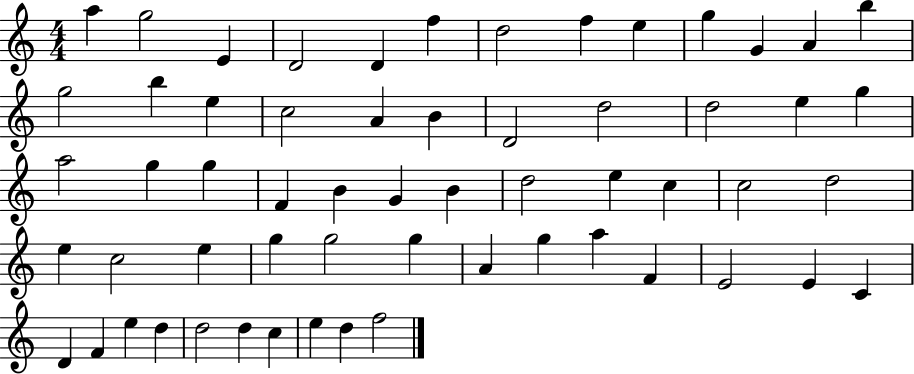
A5/q G5/h E4/q D4/h D4/q F5/q D5/h F5/q E5/q G5/q G4/q A4/q B5/q G5/h B5/q E5/q C5/h A4/q B4/q D4/h D5/h D5/h E5/q G5/q A5/h G5/q G5/q F4/q B4/q G4/q B4/q D5/h E5/q C5/q C5/h D5/h E5/q C5/h E5/q G5/q G5/h G5/q A4/q G5/q A5/q F4/q E4/h E4/q C4/q D4/q F4/q E5/q D5/q D5/h D5/q C5/q E5/q D5/q F5/h